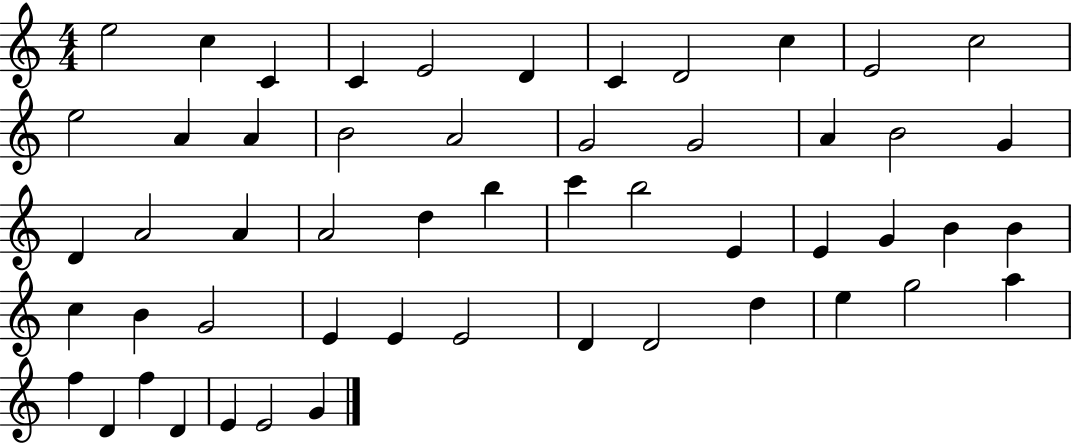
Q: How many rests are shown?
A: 0